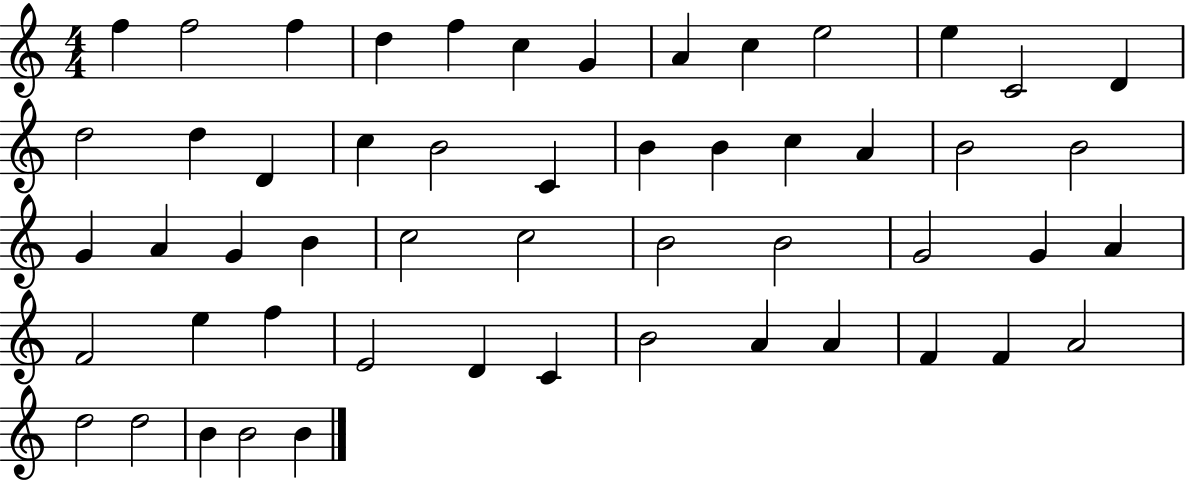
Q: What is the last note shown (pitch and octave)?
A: B4